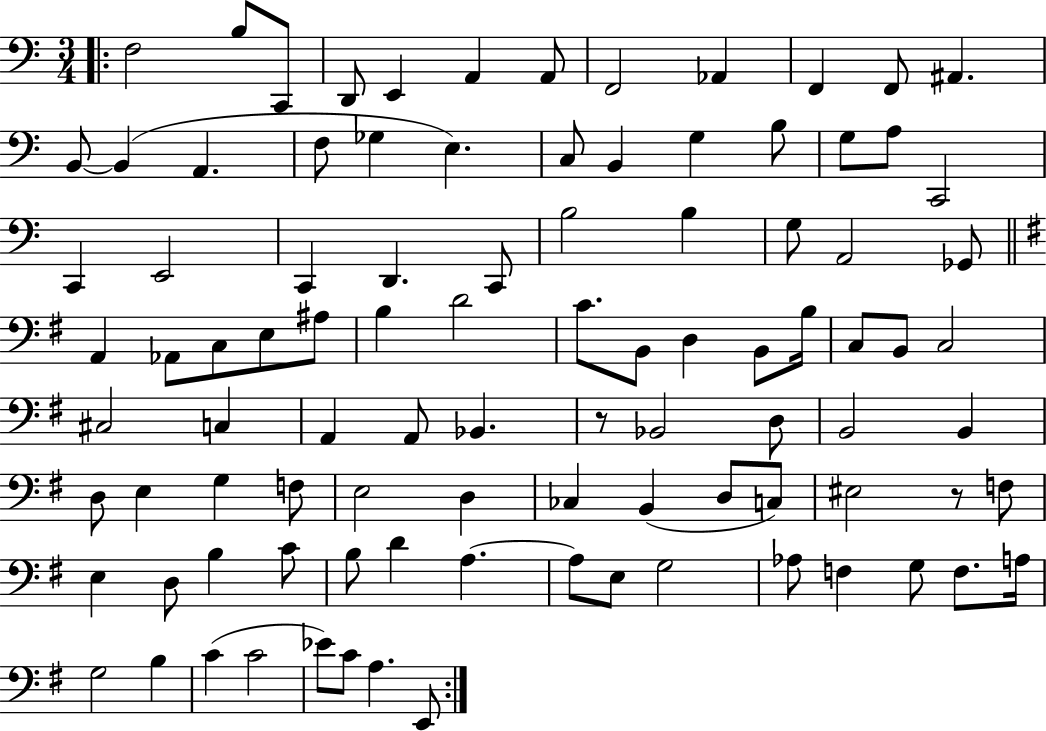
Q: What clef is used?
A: bass